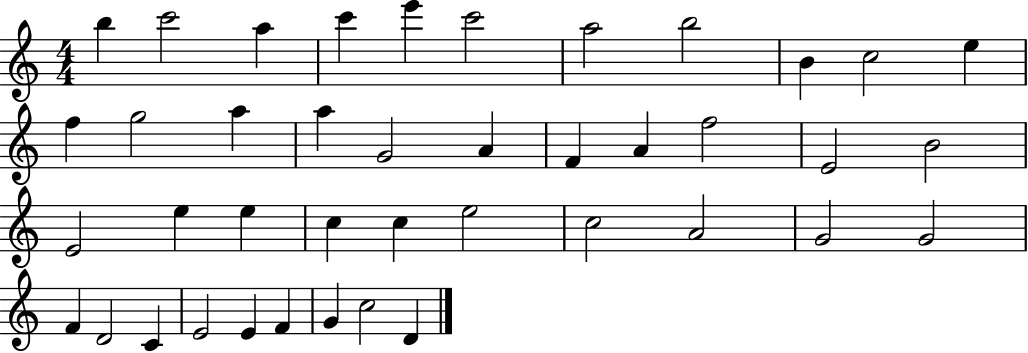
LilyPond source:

{
  \clef treble
  \numericTimeSignature
  \time 4/4
  \key c \major
  b''4 c'''2 a''4 | c'''4 e'''4 c'''2 | a''2 b''2 | b'4 c''2 e''4 | \break f''4 g''2 a''4 | a''4 g'2 a'4 | f'4 a'4 f''2 | e'2 b'2 | \break e'2 e''4 e''4 | c''4 c''4 e''2 | c''2 a'2 | g'2 g'2 | \break f'4 d'2 c'4 | e'2 e'4 f'4 | g'4 c''2 d'4 | \bar "|."
}